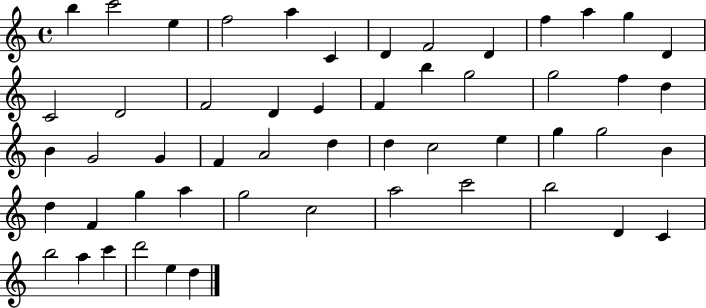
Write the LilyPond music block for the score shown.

{
  \clef treble
  \time 4/4
  \defaultTimeSignature
  \key c \major
  b''4 c'''2 e''4 | f''2 a''4 c'4 | d'4 f'2 d'4 | f''4 a''4 g''4 d'4 | \break c'2 d'2 | f'2 d'4 e'4 | f'4 b''4 g''2 | g''2 f''4 d''4 | \break b'4 g'2 g'4 | f'4 a'2 d''4 | d''4 c''2 e''4 | g''4 g''2 b'4 | \break d''4 f'4 g''4 a''4 | g''2 c''2 | a''2 c'''2 | b''2 d'4 c'4 | \break b''2 a''4 c'''4 | d'''2 e''4 d''4 | \bar "|."
}